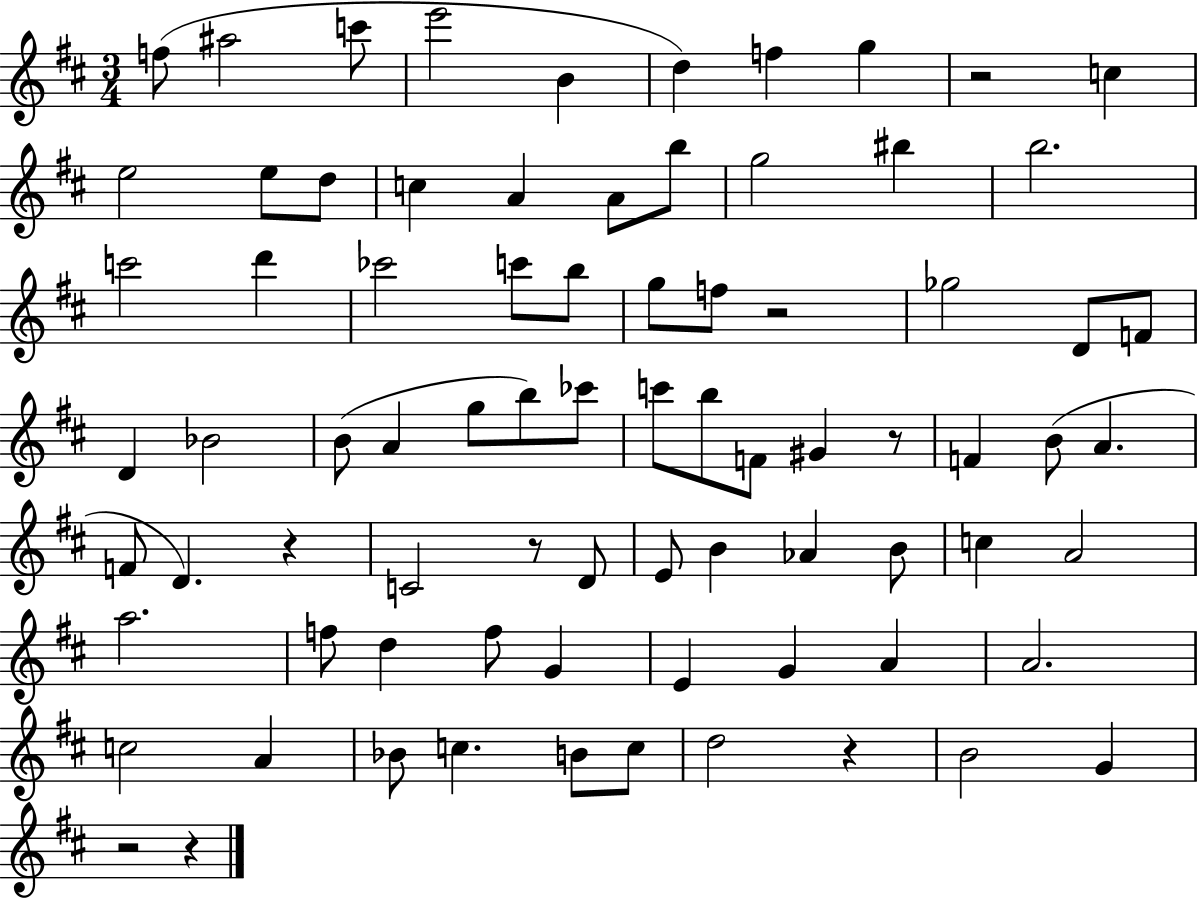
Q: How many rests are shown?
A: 8